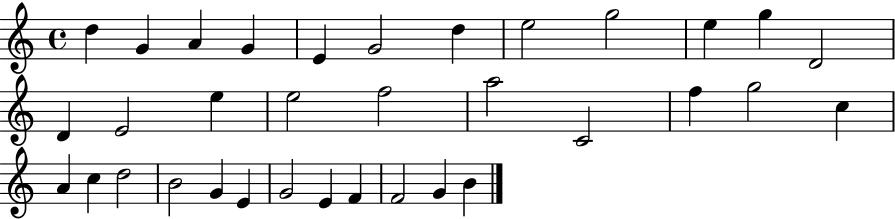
X:1
T:
M:C
L:1/8
K:C
d2 G2 A2 G2 | E2 G4 d2 | e4 g4 | e2 g2 D4 |
D2 E4 e2 | e4 f4 | a4 C4 | f2 g4 c2 |
A2 c2 d4 | B4 G2 E2 | G4 E2 F2 | F4 G2 B2 |]